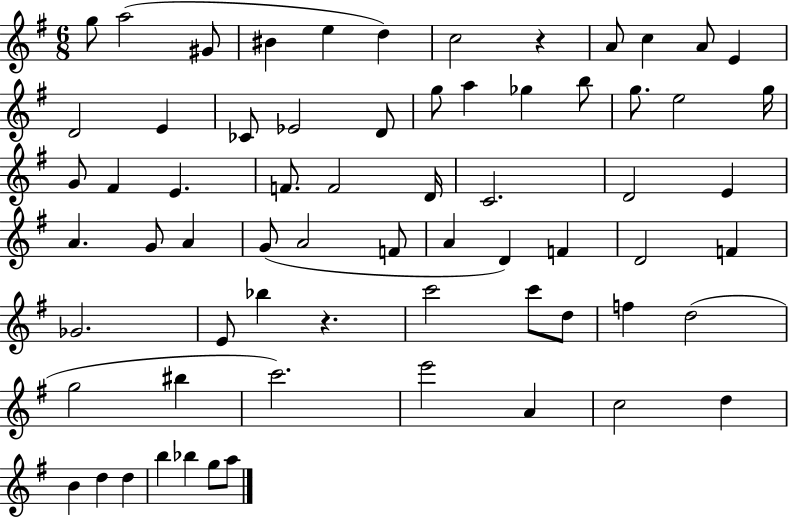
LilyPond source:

{
  \clef treble
  \numericTimeSignature
  \time 6/8
  \key g \major
  g''8 a''2( gis'8 | bis'4 e''4 d''4) | c''2 r4 | a'8 c''4 a'8 e'4 | \break d'2 e'4 | ces'8 ees'2 d'8 | g''8 a''4 ges''4 b''8 | g''8. e''2 g''16 | \break g'8 fis'4 e'4. | f'8. f'2 d'16 | c'2. | d'2 e'4 | \break a'4. g'8 a'4 | g'8( a'2 f'8 | a'4 d'4) f'4 | d'2 f'4 | \break ges'2. | e'8 bes''4 r4. | c'''2 c'''8 d''8 | f''4 d''2( | \break g''2 bis''4 | c'''2.) | e'''2 a'4 | c''2 d''4 | \break b'4 d''4 d''4 | b''4 bes''4 g''8 a''8 | \bar "|."
}